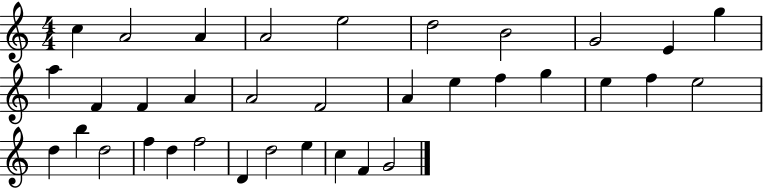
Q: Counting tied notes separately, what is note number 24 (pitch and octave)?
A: D5